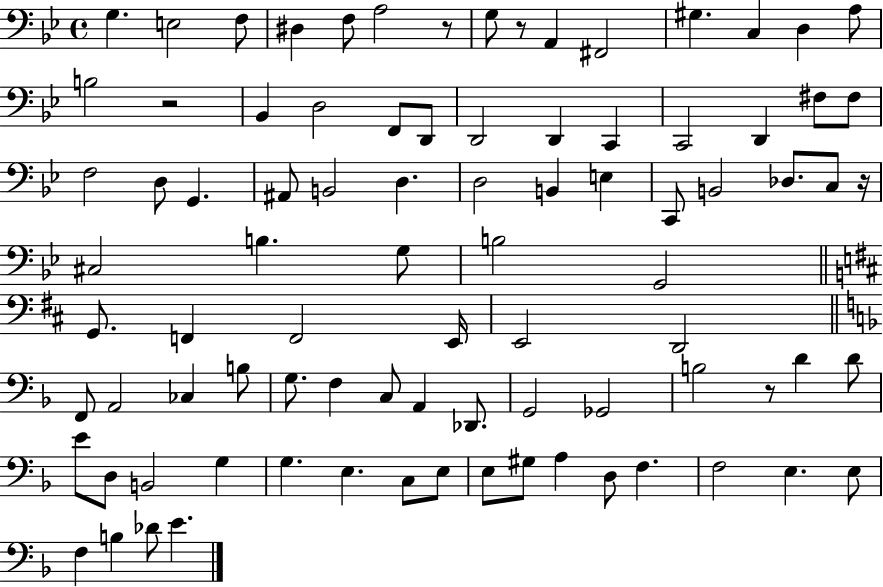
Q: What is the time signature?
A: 4/4